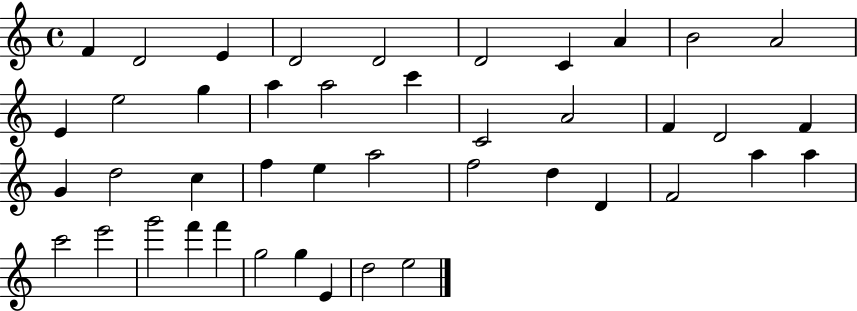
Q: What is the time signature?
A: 4/4